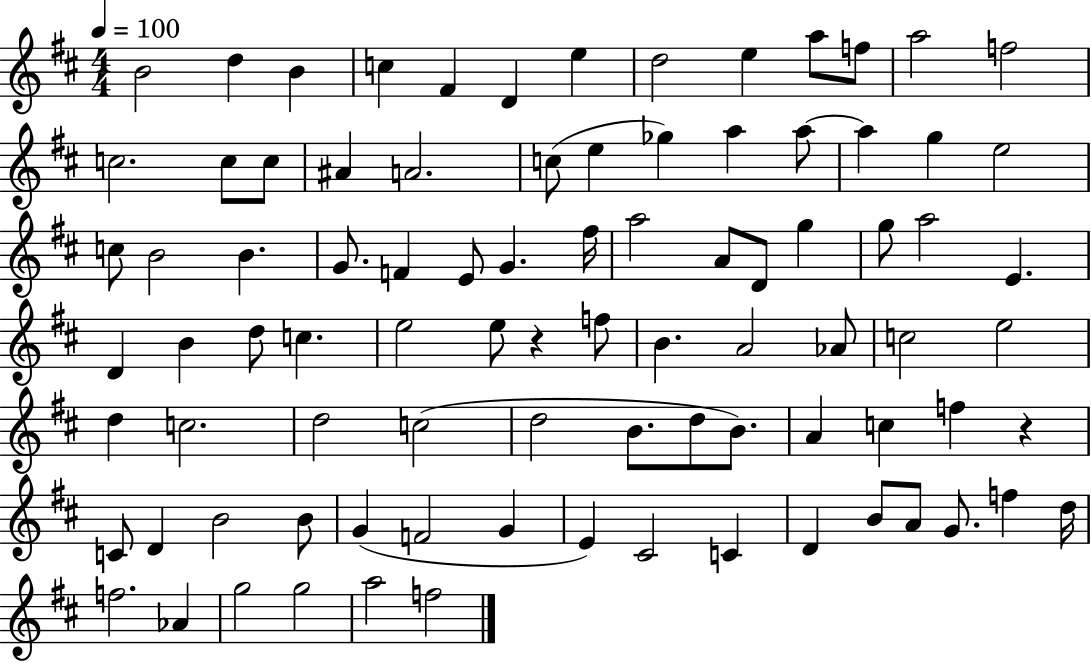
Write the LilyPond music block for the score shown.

{
  \clef treble
  \numericTimeSignature
  \time 4/4
  \key d \major
  \tempo 4 = 100
  b'2 d''4 b'4 | c''4 fis'4 d'4 e''4 | d''2 e''4 a''8 f''8 | a''2 f''2 | \break c''2. c''8 c''8 | ais'4 a'2. | c''8( e''4 ges''4) a''4 a''8~ | a''4 g''4 e''2 | \break c''8 b'2 b'4. | g'8. f'4 e'8 g'4. fis''16 | a''2 a'8 d'8 g''4 | g''8 a''2 e'4. | \break d'4 b'4 d''8 c''4. | e''2 e''8 r4 f''8 | b'4. a'2 aes'8 | c''2 e''2 | \break d''4 c''2. | d''2 c''2( | d''2 b'8. d''8 b'8.) | a'4 c''4 f''4 r4 | \break c'8 d'4 b'2 b'8 | g'4( f'2 g'4 | e'4) cis'2 c'4 | d'4 b'8 a'8 g'8. f''4 d''16 | \break f''2. aes'4 | g''2 g''2 | a''2 f''2 | \bar "|."
}